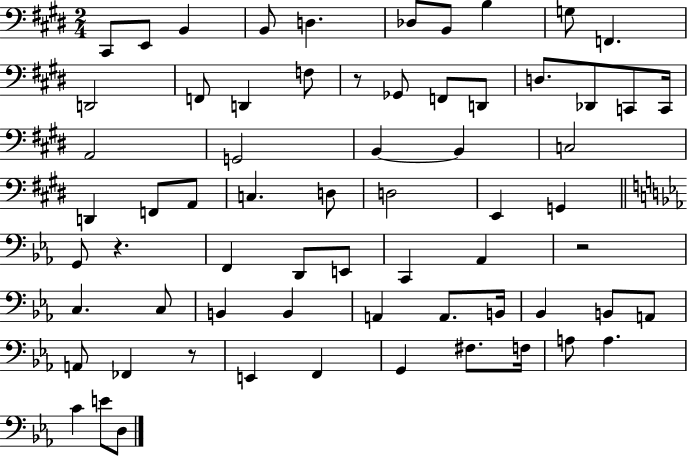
C#2/e E2/e B2/q B2/e D3/q. Db3/e B2/e B3/q G3/e F2/q. D2/h F2/e D2/q F3/e R/e Gb2/e F2/e D2/e D3/e. Db2/e C2/e C2/s A2/h G2/h B2/q B2/q C3/h D2/q F2/e A2/e C3/q. D3/e D3/h E2/q G2/q G2/e R/q. F2/q D2/e E2/e C2/q Ab2/q R/h C3/q. C3/e B2/q B2/q A2/q A2/e. B2/s Bb2/q B2/e A2/e A2/e Fb2/q R/e E2/q F2/q G2/q F#3/e. F3/s A3/e A3/q. C4/q E4/e D3/e